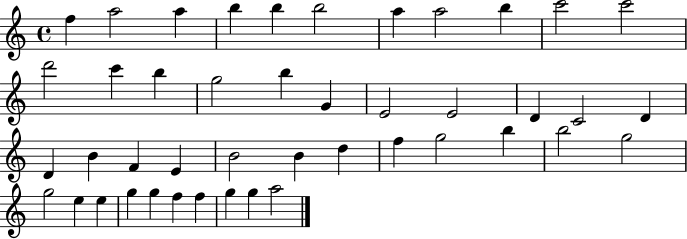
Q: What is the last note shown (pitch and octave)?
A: A5